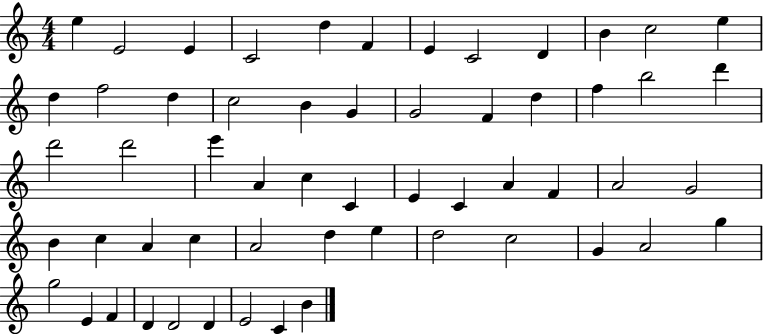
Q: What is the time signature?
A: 4/4